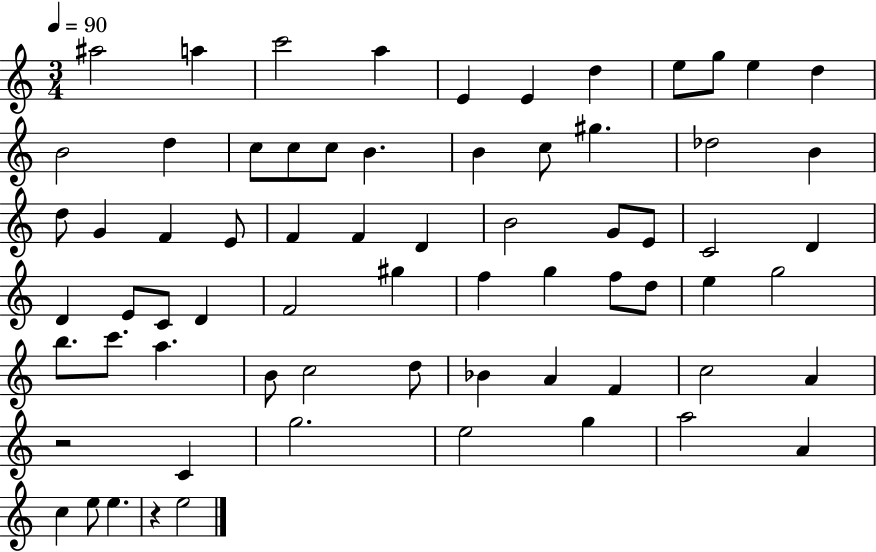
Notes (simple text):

A#5/h A5/q C6/h A5/q E4/q E4/q D5/q E5/e G5/e E5/q D5/q B4/h D5/q C5/e C5/e C5/e B4/q. B4/q C5/e G#5/q. Db5/h B4/q D5/e G4/q F4/q E4/e F4/q F4/q D4/q B4/h G4/e E4/e C4/h D4/q D4/q E4/e C4/e D4/q F4/h G#5/q F5/q G5/q F5/e D5/e E5/q G5/h B5/e. C6/e. A5/q. B4/e C5/h D5/e Bb4/q A4/q F4/q C5/h A4/q R/h C4/q G5/h. E5/h G5/q A5/h A4/q C5/q E5/e E5/q. R/q E5/h